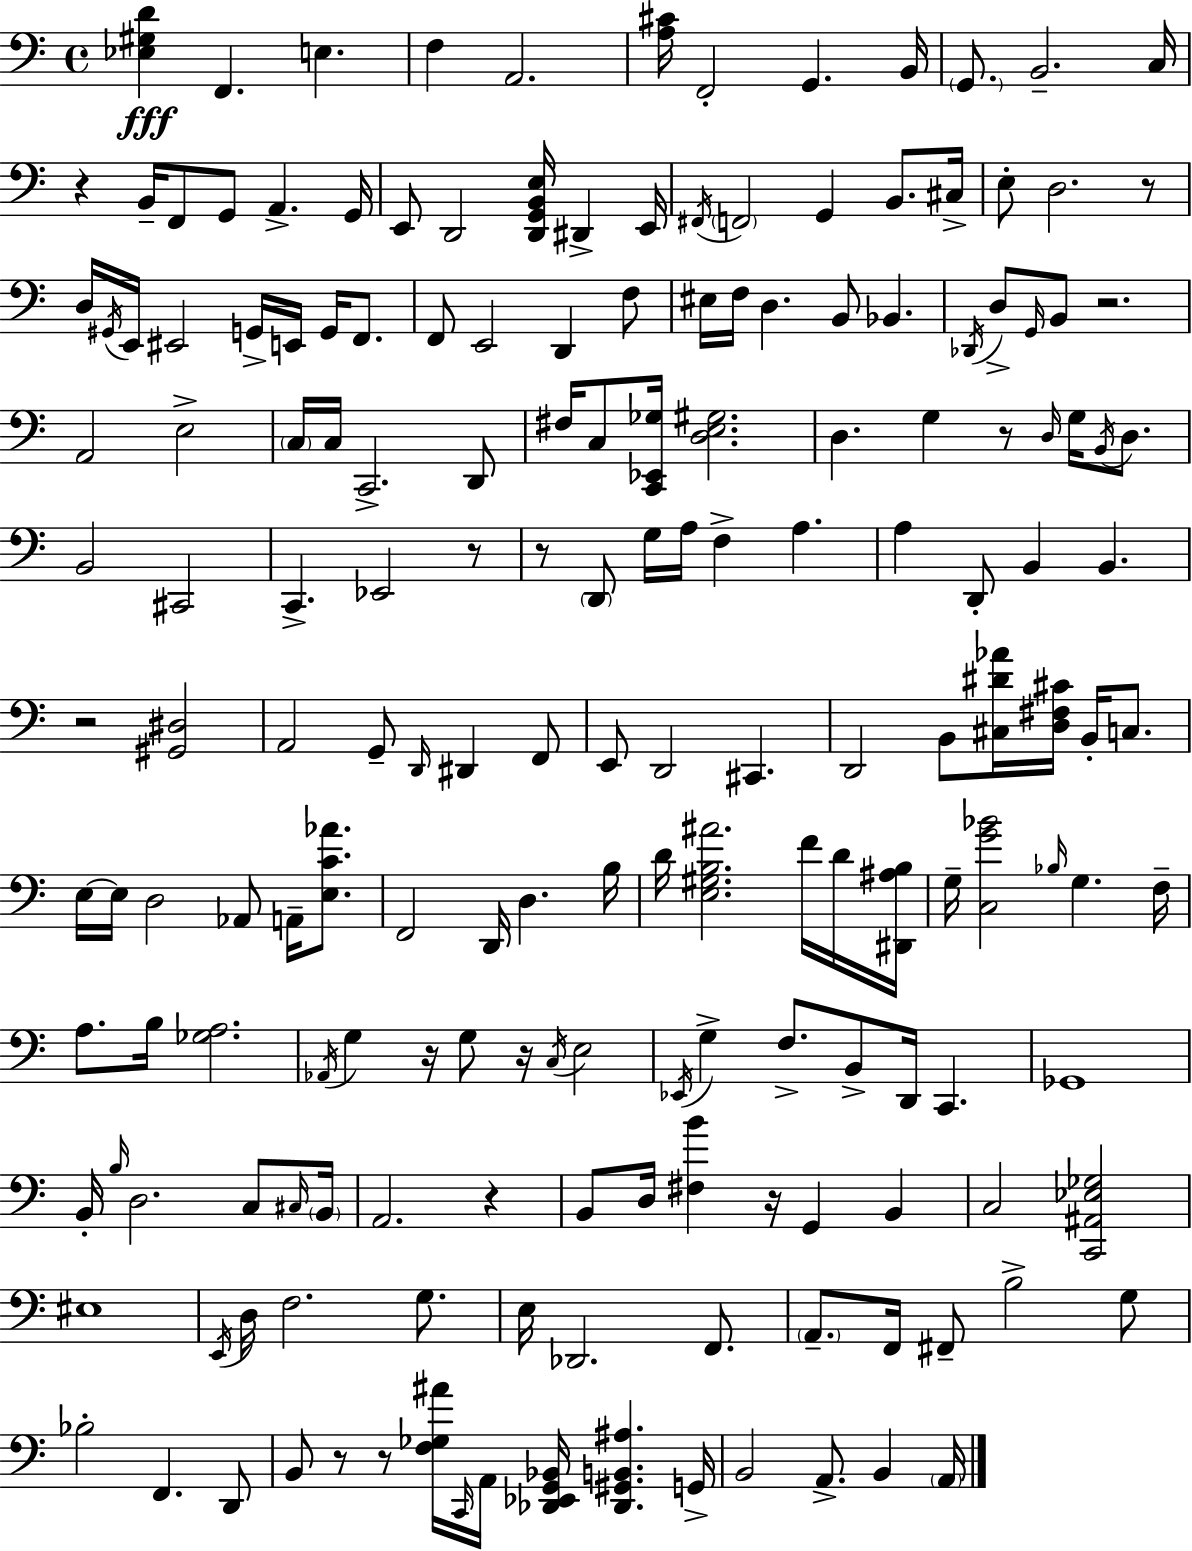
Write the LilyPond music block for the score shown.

{
  \clef bass
  \time 4/4
  \defaultTimeSignature
  \key a \minor
  <ees gis d'>4\fff f,4. e4. | f4 a,2. | <a cis'>16 f,2-. g,4. b,16 | \parenthesize g,8. b,2.-- c16 | \break r4 b,16-- f,8 g,8 a,4.-> g,16 | e,8 d,2 <d, g, b, e>16 dis,4-> e,16 | \acciaccatura { fis,16 } \parenthesize f,2 g,4 b,8. cis16-> | e8-. d2. r8 | \break d16 \acciaccatura { gis,16 } e,16 eis,2 g,16-> e,16 g,16 f,8. | f,8 e,2 d,4 f8 | eis16 f16 d4. b,8 bes,4. | \acciaccatura { des,16 } d8-> \grace { g,16 } b,8 r2. | \break a,2 e2-> | \parenthesize c16 c16 c,2.-> d,8 | fis16 c8 <c, ees, ges>16 <d e gis>2. | d4. g4 r8 \grace { d16 } g16 \acciaccatura { b,16 } d8. | \break b,2 cis,2 | c,4.-> ees,2 r8 | r8 \parenthesize d,8 g16 a16 f4-> a4. | a4 d,8-. b,4 b,4. | \break r2 <gis, dis>2 | a,2 g,8-- \grace { d,16 } dis,4 f,8 | e,8 d,2 cis,4. | d,2 b,8 <cis dis' aes'>16 <d fis cis'>16 b,16-. c8. | \break e16~ e16 d2 aes,8 a,16-- <e c' aes'>8. | f,2 d,16 d4. b16 | d'16 <e gis b ais'>2. f'16 d'16 <dis, ais b>16 | g16-- <c g' bes'>2 \grace { bes16 } g4. f16-- | \break a8. b16 <ges a>2. | \acciaccatura { aes,16 } g4 r16 g8 r16 \acciaccatura { c16 } e2 | \acciaccatura { ees,16 } g4-> f8.-> b,8-> d,16 c,4. | ges,1 | \break b,16-. \grace { b16 } d2. c8 \grace { cis16 } \parenthesize b,16 | a,2. r4 | b,8 d16 <fis b'>4 r16 g,4 b,4 | c2 <c, ais, ees ges>2 | \break eis1 | \acciaccatura { e,16 } d16 f2. g8. | e16 des,2. f,8. | \parenthesize a,8.-- f,16 fis,8-- b2-> g8 | \break bes2-. f,4. d,8 | b,8 r8 r8 <f ges ais'>16 \grace { c,16 } a,16 <des, ees, g, bes,>16 <des, gis, b, ais>4. g,16-> | b,2 a,8.-> b,4 \parenthesize a,16 | \bar "|."
}